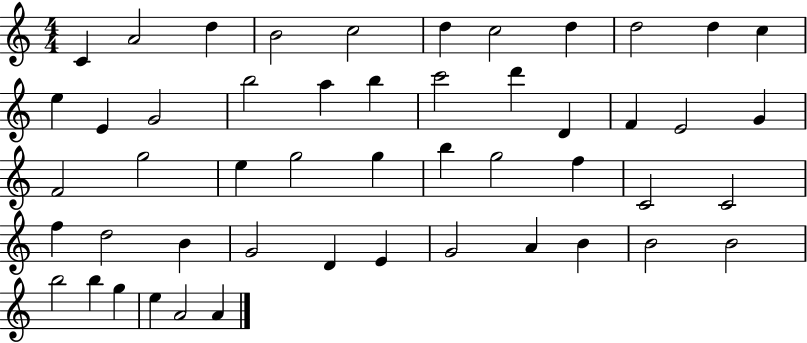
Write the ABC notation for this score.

X:1
T:
M:4/4
L:1/8
K:C
C2 A4 d2 | B4 c4 | d2 c4 d2 | d4 d2 c2 |
e2 E2 G4 | b4 a2 b2 | c'4 d'2 D2 | F2 E4 G2 |
F4 g4 | e2 g4 g2 | b2 g4 f2 | C4 C4 |
f2 d4 B2 | G4 D2 E2 | G4 A2 B2 | B4 B4 |
b4 b2 g2 | e2 A4 A2 |]